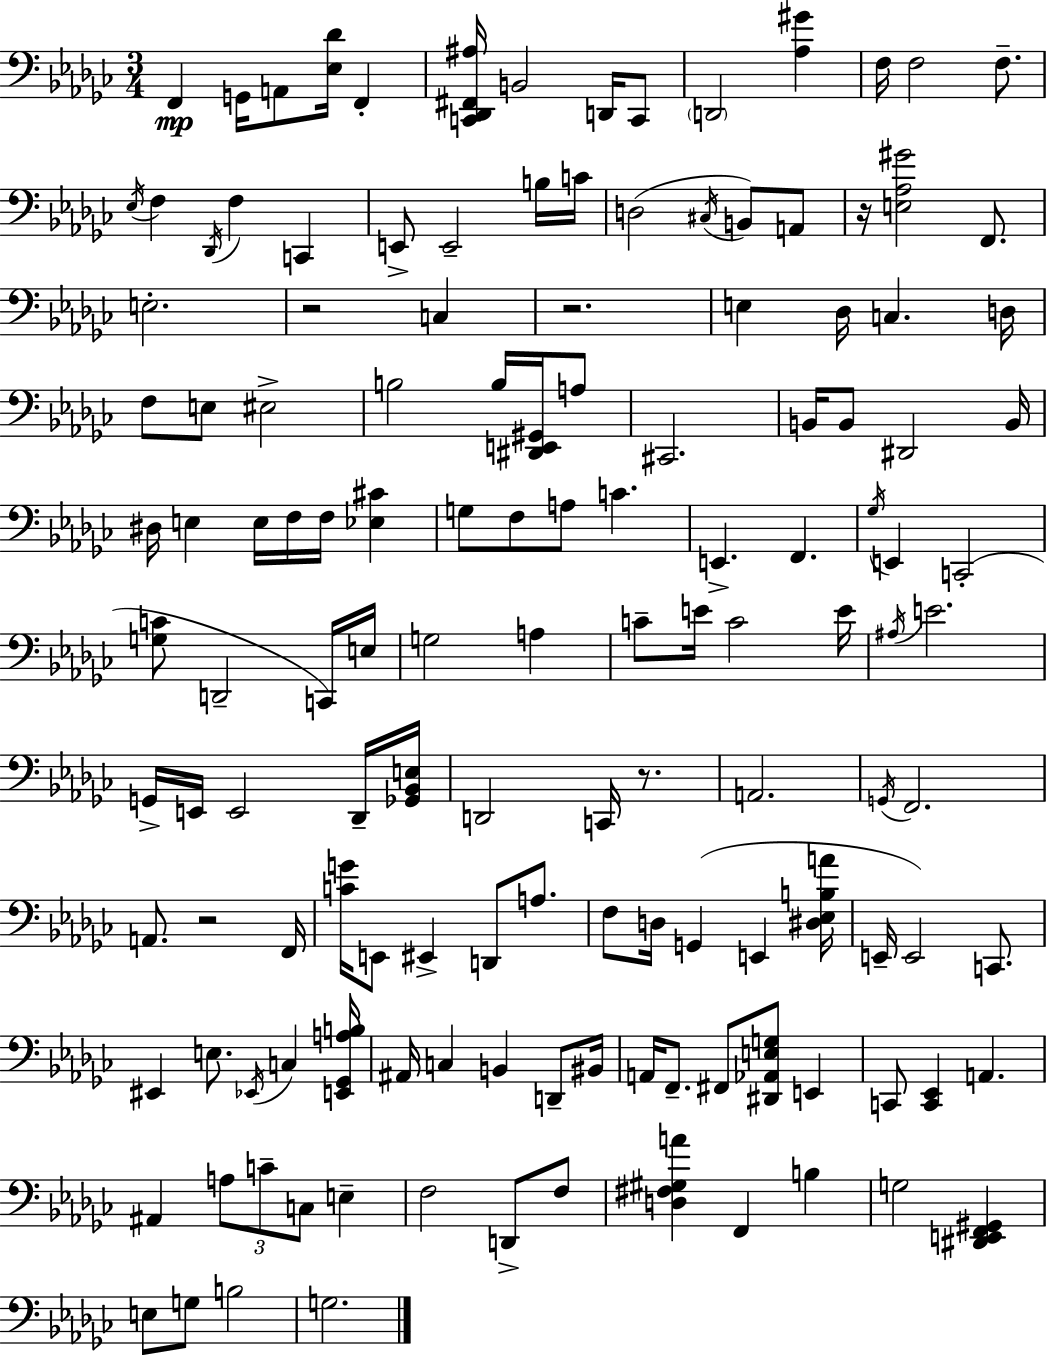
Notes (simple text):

F2/q G2/s A2/e [Eb3,Db4]/s F2/q [C2,Db2,F#2,A#3]/s B2/h D2/s C2/e D2/h [Ab3,G#4]/q F3/s F3/h F3/e. {Eb3/s} F3/q {Db2/s} F3/q C2/q E2/e E2/h B3/s C4/s D3/h {C#3/s} B2/e A2/e R/s [E3,Ab3,G#4]/h F2/e. E3/h. R/h C3/q R/h. E3/q Db3/s C3/q. D3/s F3/e E3/e E#3/h B3/h B3/s [D#2,E2,G#2]/s A3/e C#2/h. B2/s B2/e D#2/h B2/s D#3/s E3/q E3/s F3/s F3/s [Eb3,C#4]/q G3/e F3/e A3/e C4/q. E2/q. F2/q. {Gb3/s} E2/q C2/h [G3,C4]/e D2/h C2/s E3/s G3/h A3/q C4/e E4/s C4/h E4/s {A#3/s} E4/h. G2/s E2/s E2/h Db2/s [Gb2,Bb2,E3]/s D2/h C2/s R/e. A2/h. {G2/s} F2/h. A2/e. R/h F2/s [C4,G4]/s E2/e E#2/q D2/e A3/e. F3/e D3/s G2/q E2/q [D#3,Eb3,B3,A4]/s E2/s E2/h C2/e. E#2/q E3/e. {Eb2/s} C3/q [E2,Gb2,A3,B3]/s A#2/s C3/q B2/q D2/e B#2/s A2/s F2/e. F#2/e [D#2,Ab2,E3,G3]/e E2/q C2/e [C2,Eb2]/q A2/q. A#2/q 3(A3/e C4/e C3/e) E3/q F3/h D2/e F3/e [D3,F#3,G#3,A4]/q F2/q B3/q G3/h [D#2,E2,F2,G#2]/q E3/e G3/e B3/h G3/h.